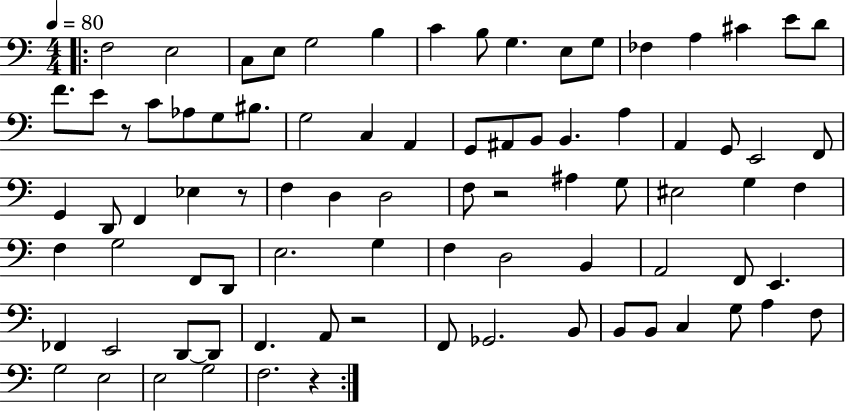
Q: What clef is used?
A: bass